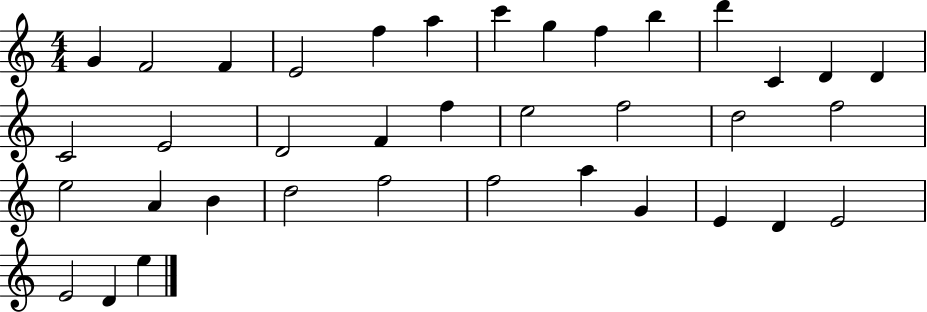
X:1
T:
M:4/4
L:1/8
K:C
G2 F4 F2 | E4 f2 a2 | c'2 g2 f2 b2 | d'2 C2 D2 D2 |
C4 E4 | D4 F2 f2 | e4 f4 | d4 f4 |
e4 A2 B2 | d4 f4 | f4 a2 G2 | E2 D2 E4 |
E4 D2 e2 |]